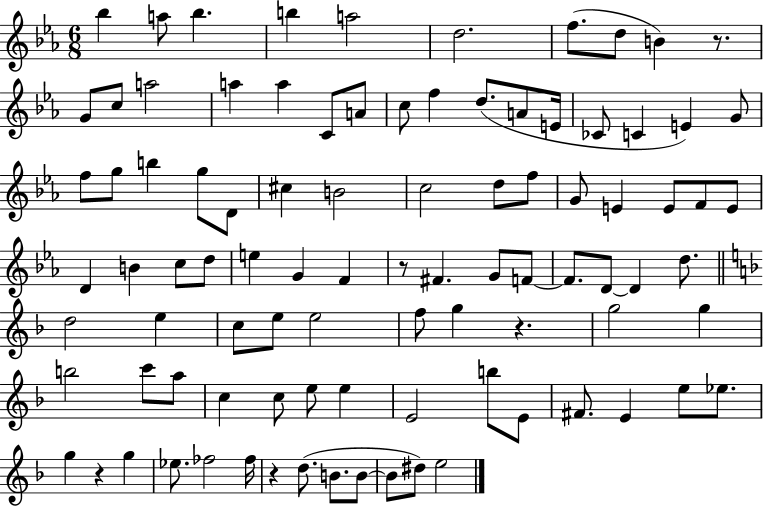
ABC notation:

X:1
T:
M:6/8
L:1/8
K:Eb
b2 =a b3 | =b2 =a4 | d6 | (f3/2 d =B2) z3/2 |
G c =a4 | =a2 =a2 C =A | c f2 (d3/2 =A =E/2 | _C =C2 =E2) G |
f g =b2 g D | ^c2 =B4 | c4 d f | G =E2 =E F =E |
D2 =B2 c d | =e2 G2 F2 | z ^F3 G =F- | F3/2 D- D2 d3/2 ||
K:F
d4 e2 | c e e4 | f g2 z3 | g4 g2 |
=b4 c' a | c2 c e e2 | E4 =b E | ^F3/2 E2 e _e3/2 |
g2 z2 g2 | _e3/2 _f4 _f/2 | z2 (d3/2 =B3/2 =B- | =B ^d) e4 |]